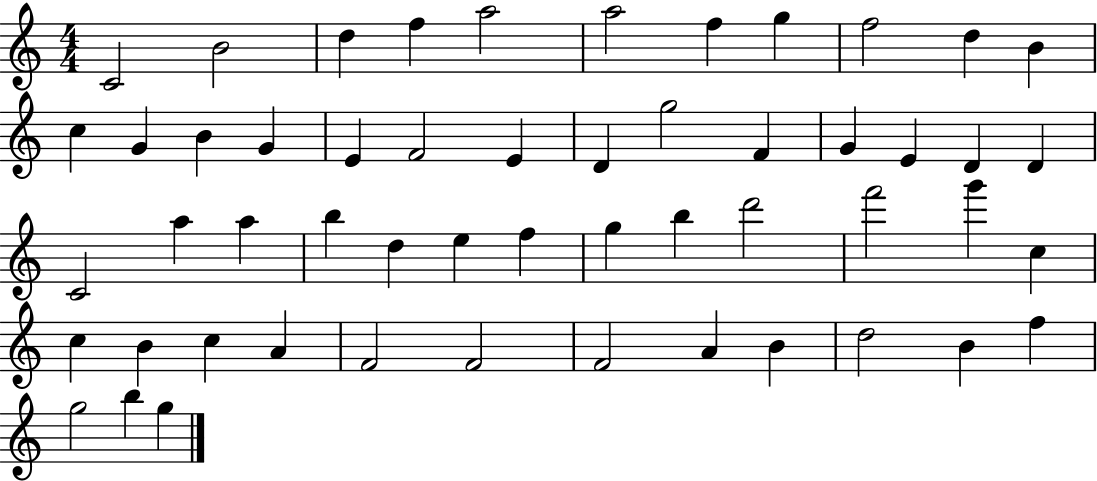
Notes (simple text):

C4/h B4/h D5/q F5/q A5/h A5/h F5/q G5/q F5/h D5/q B4/q C5/q G4/q B4/q G4/q E4/q F4/h E4/q D4/q G5/h F4/q G4/q E4/q D4/q D4/q C4/h A5/q A5/q B5/q D5/q E5/q F5/q G5/q B5/q D6/h F6/h G6/q C5/q C5/q B4/q C5/q A4/q F4/h F4/h F4/h A4/q B4/q D5/h B4/q F5/q G5/h B5/q G5/q